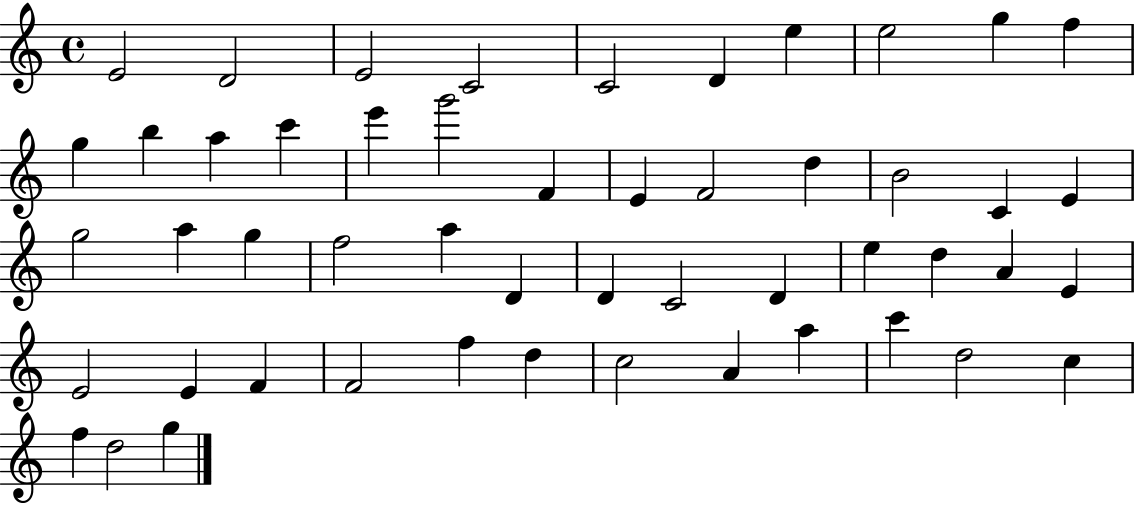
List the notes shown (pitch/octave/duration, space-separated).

E4/h D4/h E4/h C4/h C4/h D4/q E5/q E5/h G5/q F5/q G5/q B5/q A5/q C6/q E6/q G6/h F4/q E4/q F4/h D5/q B4/h C4/q E4/q G5/h A5/q G5/q F5/h A5/q D4/q D4/q C4/h D4/q E5/q D5/q A4/q E4/q E4/h E4/q F4/q F4/h F5/q D5/q C5/h A4/q A5/q C6/q D5/h C5/q F5/q D5/h G5/q